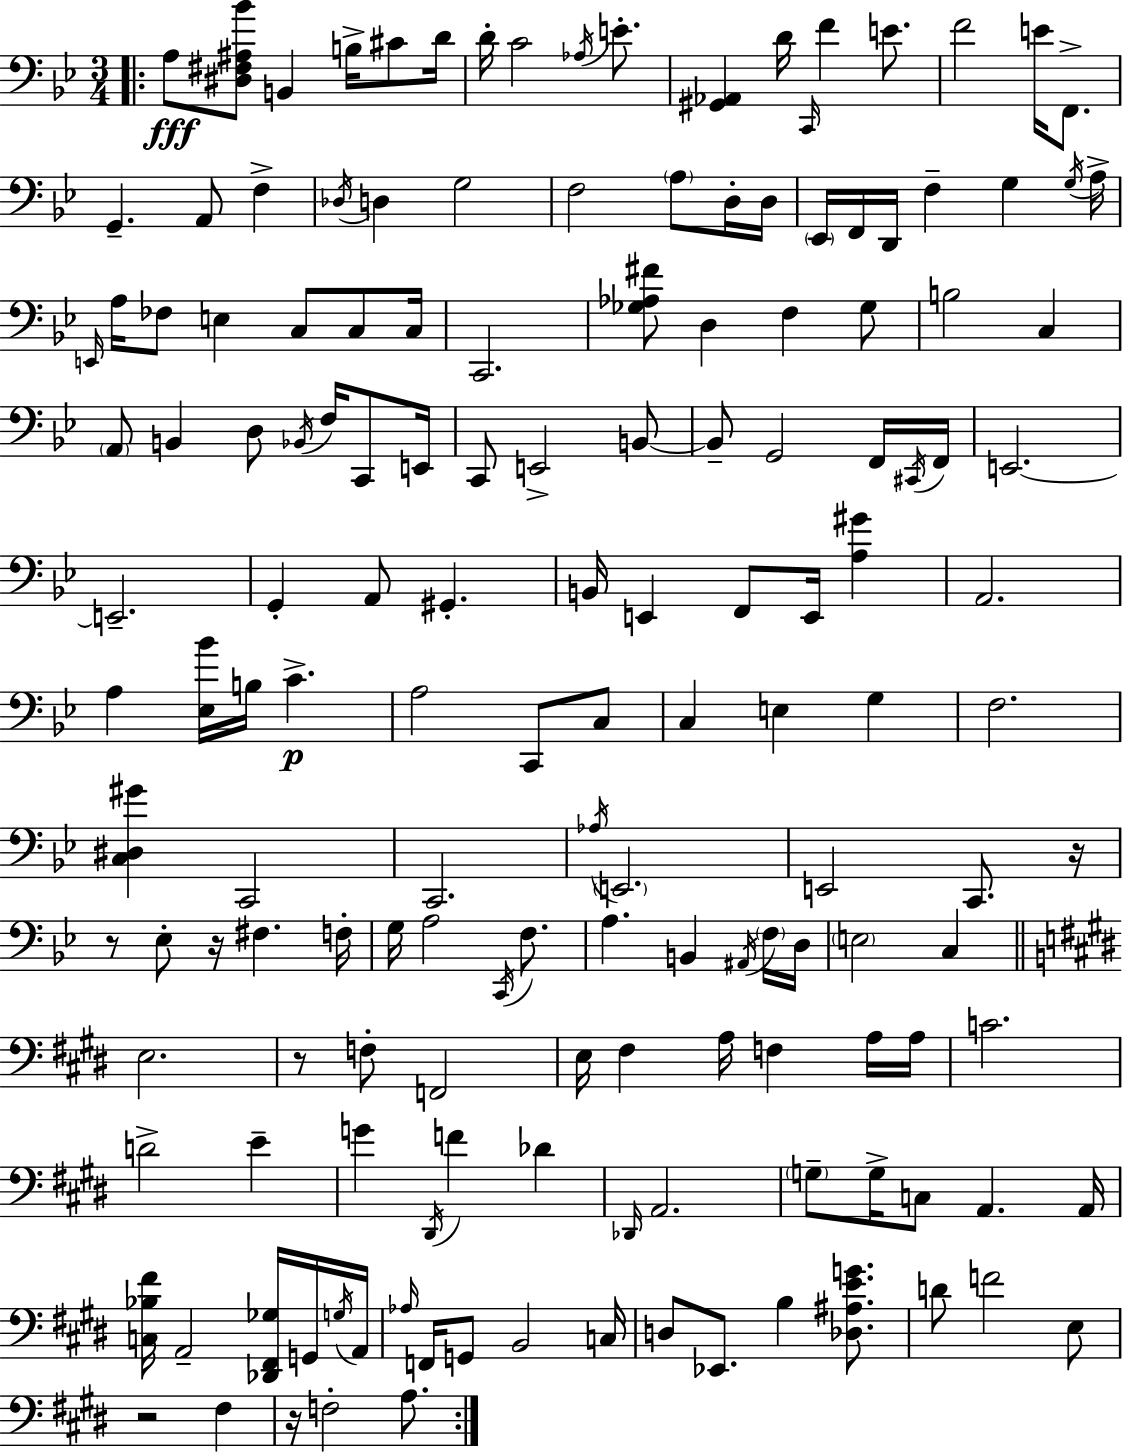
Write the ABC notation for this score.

X:1
T:
M:3/4
L:1/8
K:Gm clef=bass
|: !fff!A, [^D,^F,^A,B] =B,,2 !accent!=B,/2 ^C =D/2 | .D/2 C4 {/_A,/2} .=E3/2 | [^G,,_A,,]2 D/2 {C,,/2} F2 =E3/2 | F4 =E/2 !accent!F,,3/2 |
!tenuto!G,,3 A,, !accent!F,2 | {/_D,/2} =D,2 G,4 | F,4 A, .D,/2 D,/2 | E,,/2 F,,/2 D,,/2 !tenuto!F,2 G,2 {/G,/2} !accent!A,/2 |
{=E,,/2} A,/2 _F, =E,2 C, C, C,/2 | C,,6 | [_G,_A,^F] D,2 =F,2 _G, | =B,4 C,2 |
A,, =B,,2 D, {/_B,,/2} F,/2 C,, =E,,/2 | C,, !accent!=E,,4 =B,,- | !tenuto!=B,, G,,4 F,,/2 {/^C,,/2} F,,/2 | =E,,6- |
!tenuto!=E,,6 | .G,,2 A,, .^G,,3 | =B,,/2 =E,,2 F,, =E,,/2 [A,^G]2 | A,,6 |
A,2 [E,B]/2 =B,/2 !p!!accent!C3 | A,4 C,, C, | C,2 =E,2 G,2 | F,6 |
[C,^D,^G]2 C,,4 | C,,6 | {/_A,/2} =E,,6 | =E,,4 C,,3/2 z/2 |
z .E, z/2 ^F,3 .=F,/2 | G,/2 A,4 {/C,,/2} F,3/2 | A,3 =B,,2 {/^A,,/2} F,/2 D,/2 | =E,4 C,2 ||
K:E clef=bass
E,6 | z .=F, =F,,4 | E,/2 F,2 A,/2 =F,2 A,/2 A,/2 | =C6 |
!accent!=D4 !tenuto!E2 | =G2 {/D,,/2} =F2 _D2 | {_D,,/2} A,,6 | !tenuto!=G, !accent!=G,/2 =C, A,,3 A,,/2 |
[=C,_B,F]/2 !tenuto!A,,4 [_D,,F,,_G,]/2 =G,,/2 {/=G,/2} A,,/2 | {_A,/2} =F,,/2 =G,, B,,4 =C,/2 | =D, _E,,3/2 B,2 [_D,^A,=E=G]3/2 | =D =F4 E, |
z4 F,2 | z/2 .=F,4 A,3/2 :|